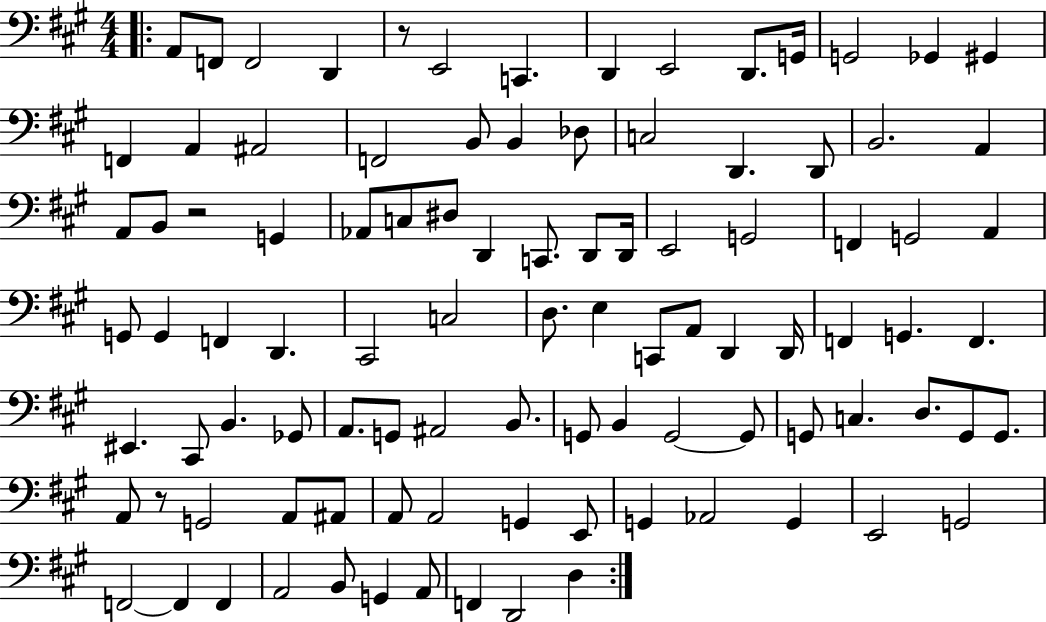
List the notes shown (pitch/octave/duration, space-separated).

A2/e F2/e F2/h D2/q R/e E2/h C2/q. D2/q E2/h D2/e. G2/s G2/h Gb2/q G#2/q F2/q A2/q A#2/h F2/h B2/e B2/q Db3/e C3/h D2/q. D2/e B2/h. A2/q A2/e B2/e R/h G2/q Ab2/e C3/e D#3/e D2/q C2/e. D2/e D2/s E2/h G2/h F2/q G2/h A2/q G2/e G2/q F2/q D2/q. C#2/h C3/h D3/e. E3/q C2/e A2/e D2/q D2/s F2/q G2/q. F2/q. E#2/q. C#2/e B2/q. Gb2/e A2/e. G2/e A#2/h B2/e. G2/e B2/q G2/h G2/e G2/e C3/q. D3/e. G2/e G2/e. A2/e R/e G2/h A2/e A#2/e A2/e A2/h G2/q E2/e G2/q Ab2/h G2/q E2/h G2/h F2/h F2/q F2/q A2/h B2/e G2/q A2/e F2/q D2/h D3/q